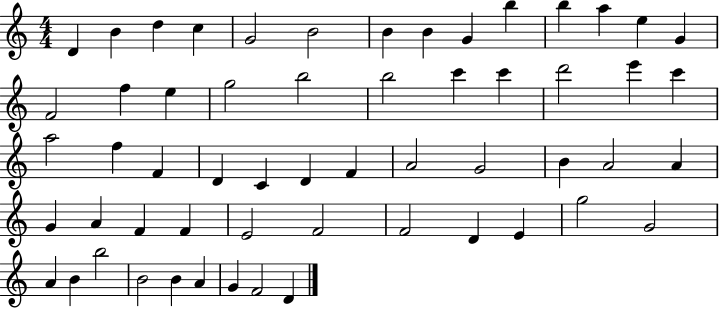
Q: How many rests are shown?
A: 0